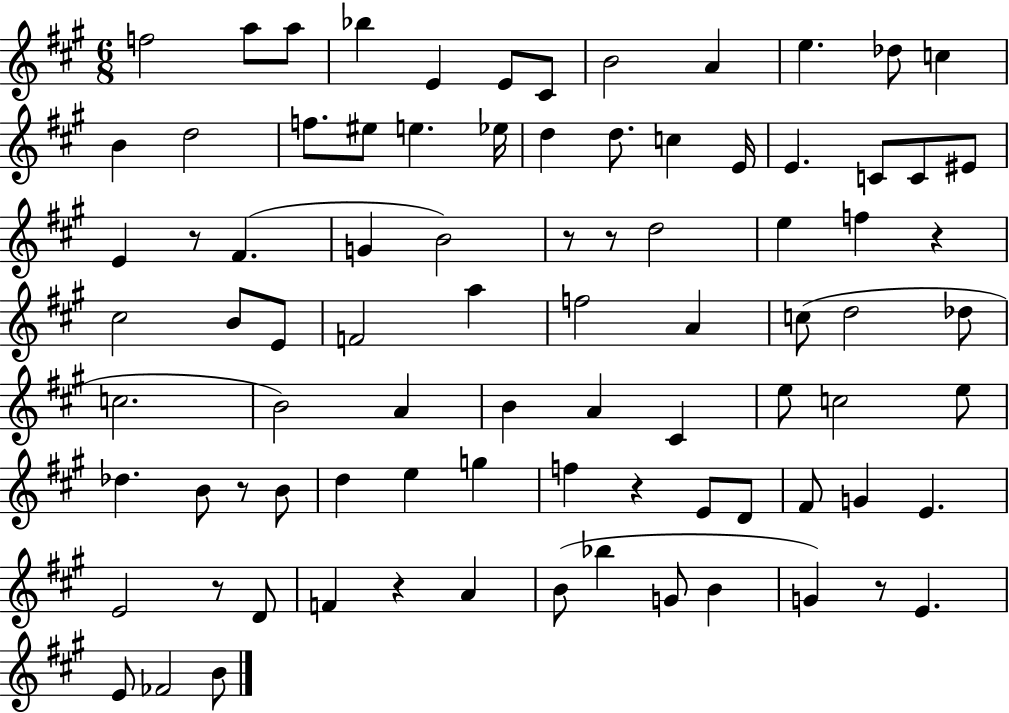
F5/h A5/e A5/e Bb5/q E4/q E4/e C#4/e B4/h A4/q E5/q. Db5/e C5/q B4/q D5/h F5/e. E#5/e E5/q. Eb5/s D5/q D5/e. C5/q E4/s E4/q. C4/e C4/e E#4/e E4/q R/e F#4/q. G4/q B4/h R/e R/e D5/h E5/q F5/q R/q C#5/h B4/e E4/e F4/h A5/q F5/h A4/q C5/e D5/h Db5/e C5/h. B4/h A4/q B4/q A4/q C#4/q E5/e C5/h E5/e Db5/q. B4/e R/e B4/e D5/q E5/q G5/q F5/q R/q E4/e D4/e F#4/e G4/q E4/q. E4/h R/e D4/e F4/q R/q A4/q B4/e Bb5/q G4/e B4/q G4/q R/e E4/q. E4/e Fb4/h B4/e